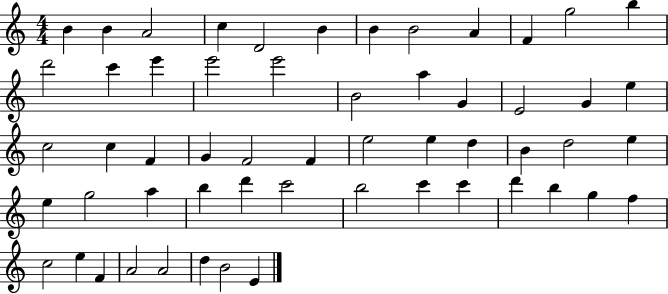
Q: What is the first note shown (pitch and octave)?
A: B4